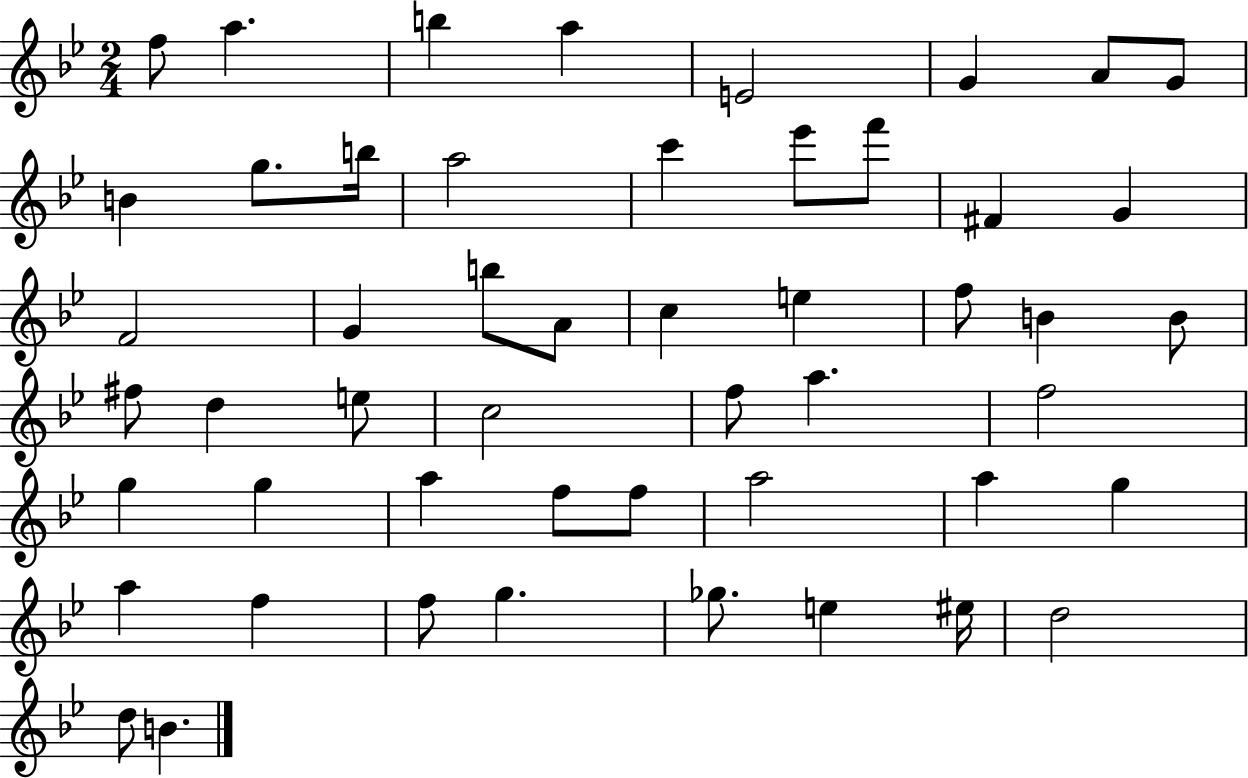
{
  \clef treble
  \numericTimeSignature
  \time 2/4
  \key bes \major
  f''8 a''4. | b''4 a''4 | e'2 | g'4 a'8 g'8 | \break b'4 g''8. b''16 | a''2 | c'''4 ees'''8 f'''8 | fis'4 g'4 | \break f'2 | g'4 b''8 a'8 | c''4 e''4 | f''8 b'4 b'8 | \break fis''8 d''4 e''8 | c''2 | f''8 a''4. | f''2 | \break g''4 g''4 | a''4 f''8 f''8 | a''2 | a''4 g''4 | \break a''4 f''4 | f''8 g''4. | ges''8. e''4 eis''16 | d''2 | \break d''8 b'4. | \bar "|."
}